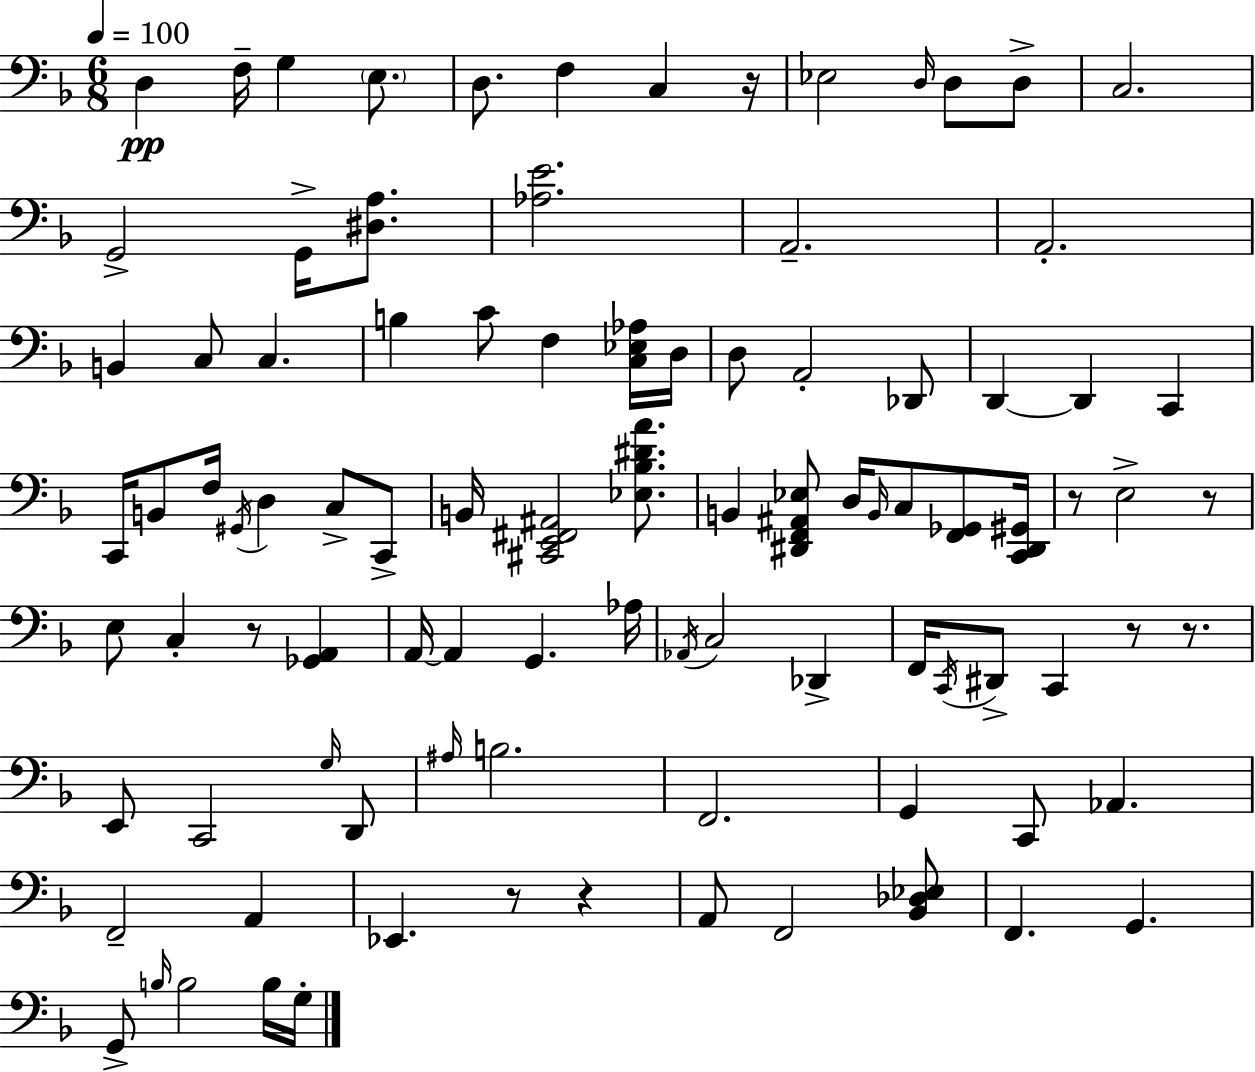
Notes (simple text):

D3/q F3/s G3/q E3/e. D3/e. F3/q C3/q R/s Eb3/h {D3/s} D3/e D3/e C3/h. G2/h G2/s [D#3,A3]/e. [Ab3,E4]/h. A2/h. A2/h. B2/q C3/e C3/q. B3/q C4/e F3/q [C3,Eb3,Ab3]/s D3/s D3/e A2/h Db2/e D2/q D2/q C2/q C2/s B2/e F3/s {G#2/s} D3/q C3/e C2/e B2/s [C#2,E2,F#2,A#2]/h [Eb3,Bb3,D#4,A4]/e. B2/q [D#2,F2,A#2,Eb3]/e D3/s {B2/s} C3/e [F2,Gb2]/e [C2,D#2,G#2]/s R/e E3/h R/e E3/e C3/q R/e [Gb2,A2]/q A2/s A2/q G2/q. Ab3/s {Ab2/s} C3/h Db2/q F2/s {C2/s} D#2/e C2/q R/e R/e. E2/e C2/h {G3/s} D2/e {A#3/s} B3/h. F2/h. G2/q C2/e Ab2/q. F2/h A2/q Eb2/q. R/e R/q A2/e F2/h [Bb2,Db3,Eb3]/e F2/q. G2/q. G2/e {B3/s} B3/h B3/s G3/s